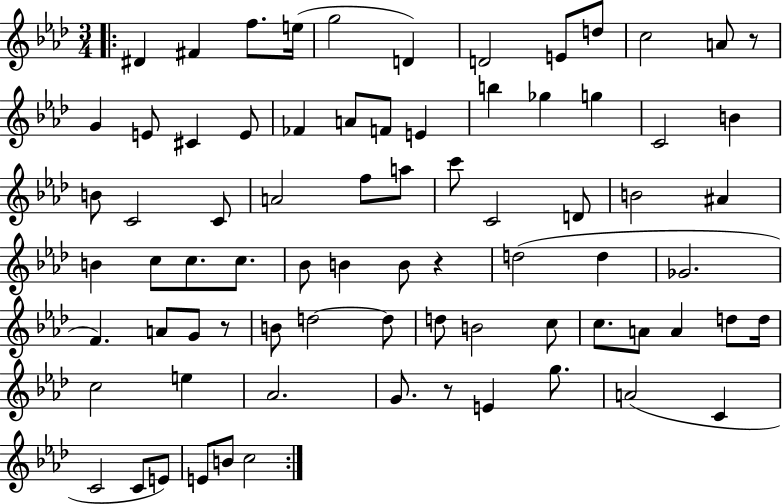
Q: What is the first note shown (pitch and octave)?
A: D#4